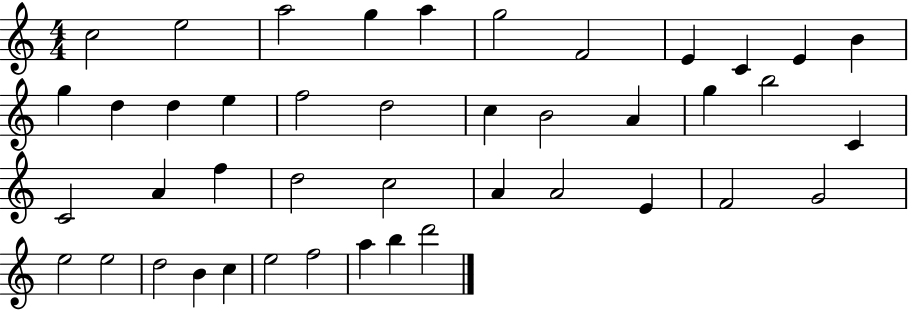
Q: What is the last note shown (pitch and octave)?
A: D6